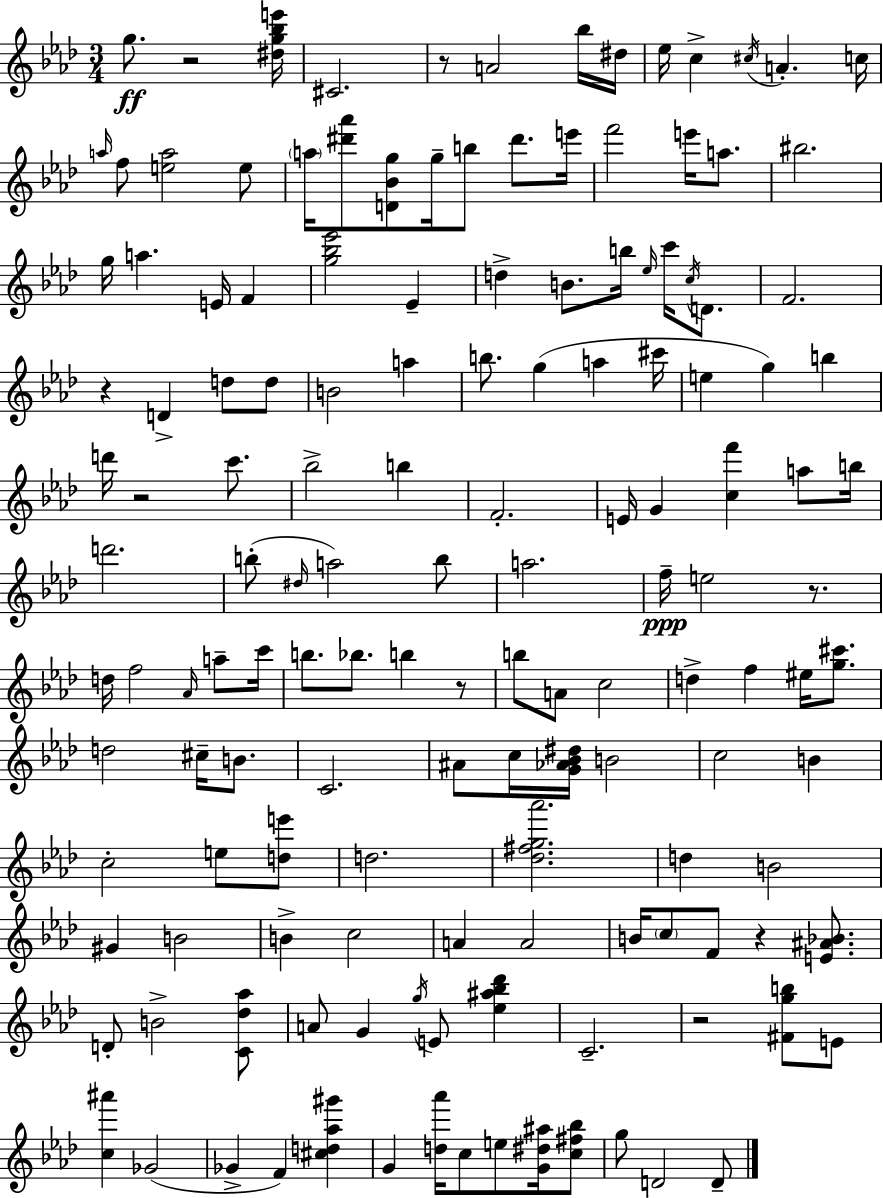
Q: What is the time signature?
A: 3/4